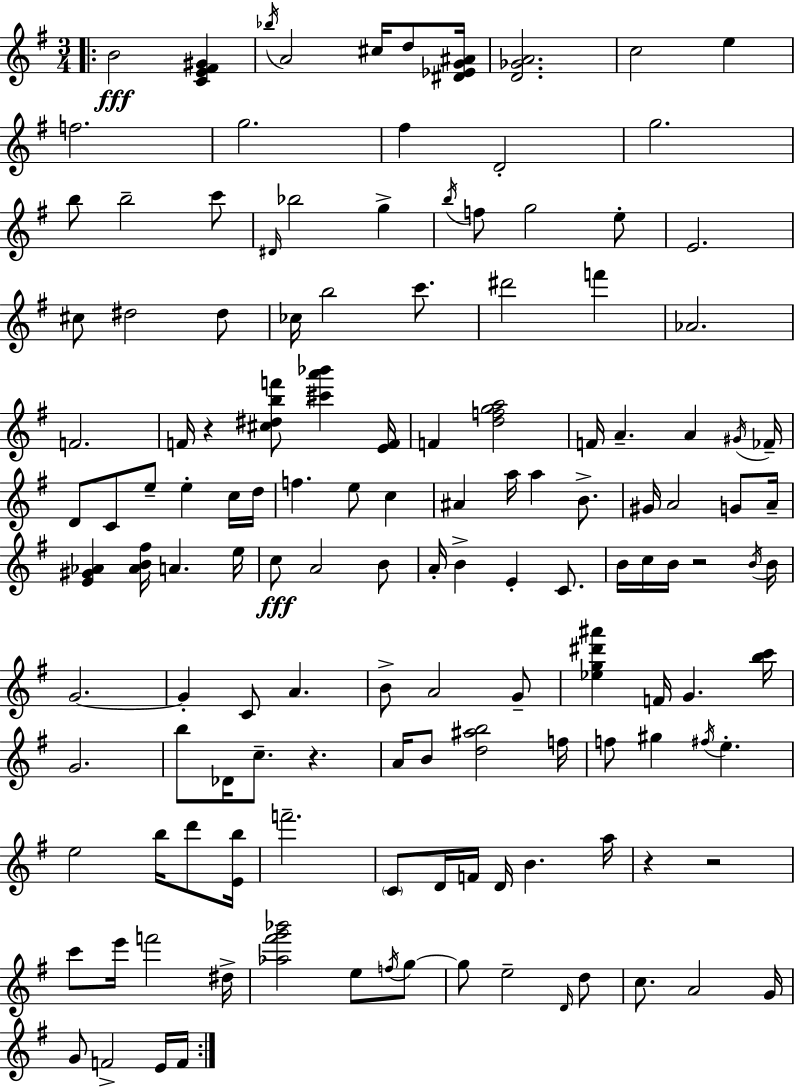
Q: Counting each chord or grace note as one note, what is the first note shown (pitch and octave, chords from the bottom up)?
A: B4